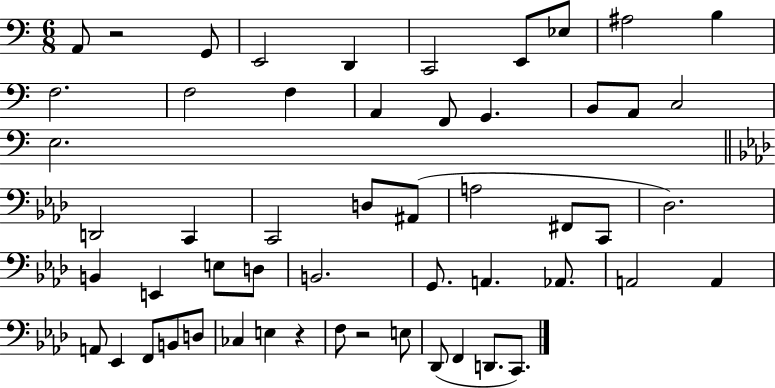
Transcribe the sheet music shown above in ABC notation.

X:1
T:
M:6/8
L:1/8
K:C clef=bass
A,, z4 G,, | E,,4 D,,2 | C,,4 E,, _E, | ^A,4 B,2 |
F,6 | F,4 F,2 | A,,2 F,, G,,3 | B,, A,, C,4 |
E,6 ||
K:Ab clef=bass
=D,,4 C,,2 | C,,4 =D, (^A,, | =A,4 ^F,, C,, | D,6) |
=B,,2 =E,,2 =E, =D, | =B,,6 | G,,3/2 =A,,3 _A,,3/2 | =A,,4 =A,,2 |
=A,, E,,2 F,, =B,, =D, | _C,2 =E,2 z2 | F, z4 =E, | (D,, F,,2 =D,,3/2 C,,3/2) |]